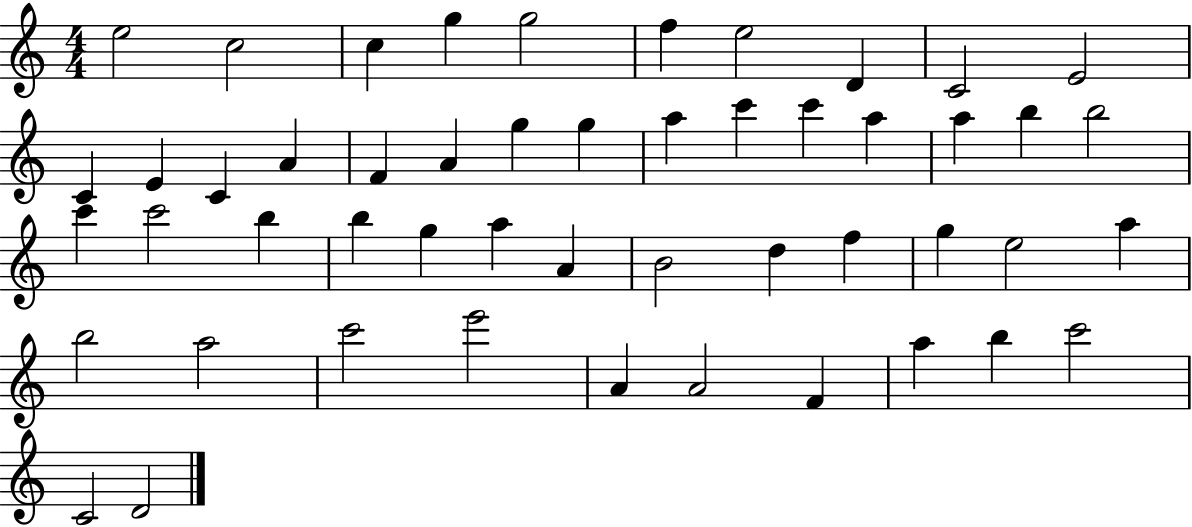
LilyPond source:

{
  \clef treble
  \numericTimeSignature
  \time 4/4
  \key c \major
  e''2 c''2 | c''4 g''4 g''2 | f''4 e''2 d'4 | c'2 e'2 | \break c'4 e'4 c'4 a'4 | f'4 a'4 g''4 g''4 | a''4 c'''4 c'''4 a''4 | a''4 b''4 b''2 | \break c'''4 c'''2 b''4 | b''4 g''4 a''4 a'4 | b'2 d''4 f''4 | g''4 e''2 a''4 | \break b''2 a''2 | c'''2 e'''2 | a'4 a'2 f'4 | a''4 b''4 c'''2 | \break c'2 d'2 | \bar "|."
}